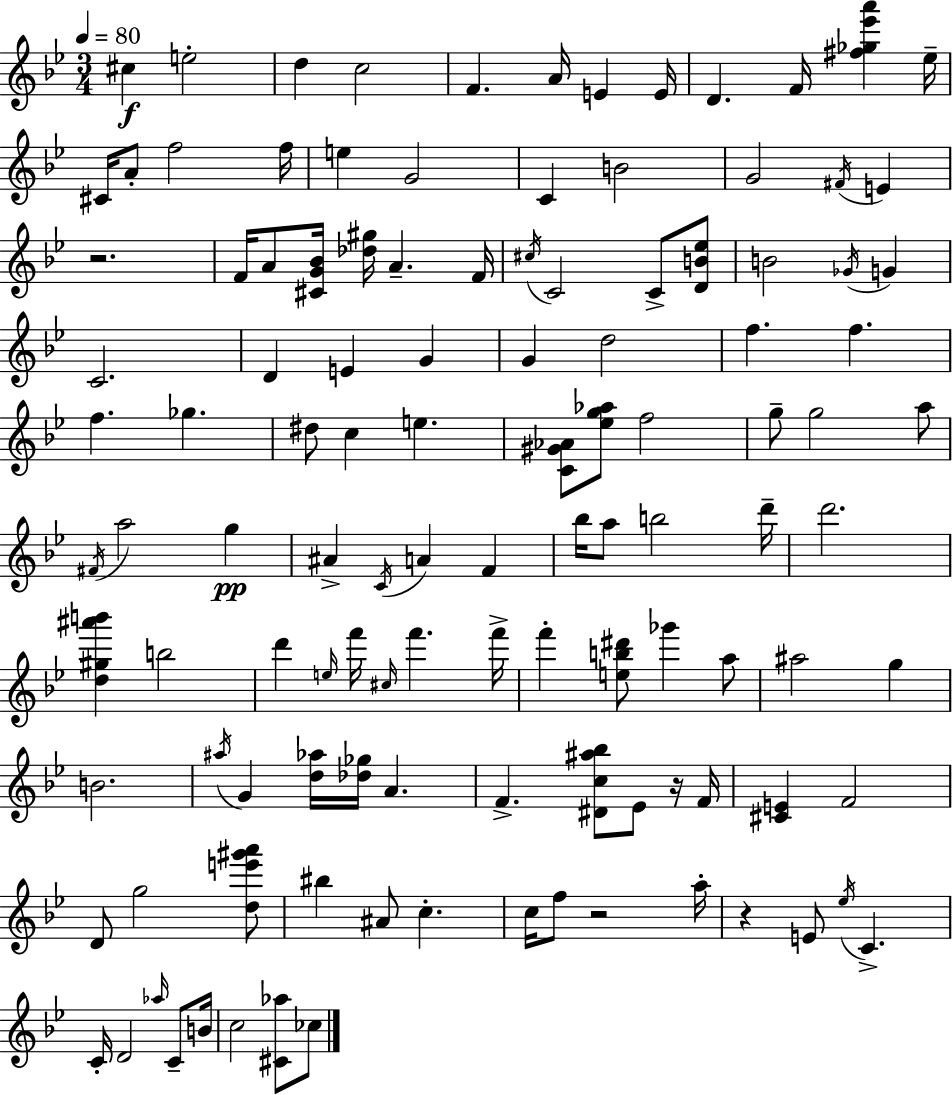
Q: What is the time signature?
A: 3/4